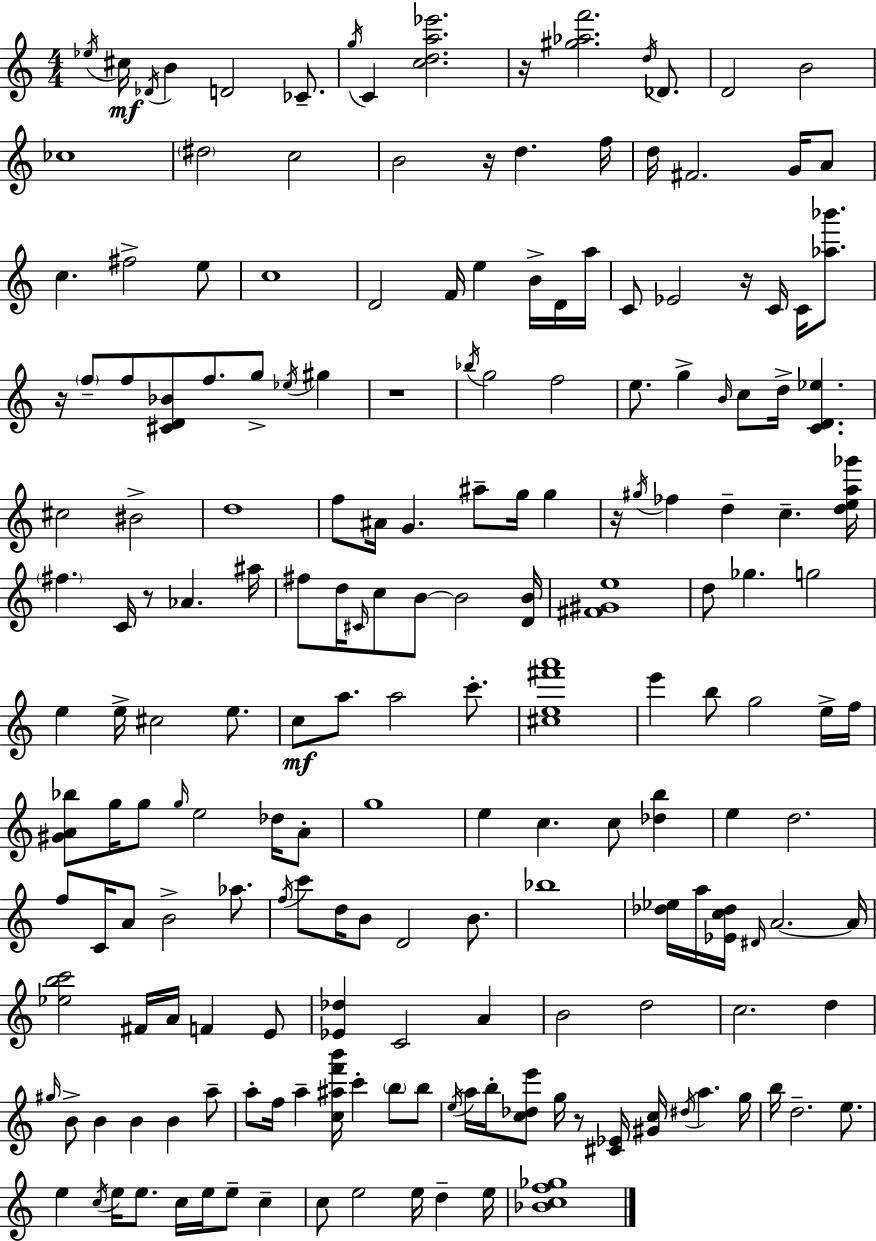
{
  \clef treble
  \numericTimeSignature
  \time 4/4
  \key a \minor
  \acciaccatura { ees''16 }\mf cis''16 \acciaccatura { des'16 } b'4 d'2 ces'8.-- | \acciaccatura { g''16 } c'4 <c'' d'' a'' ees'''>2. | r16 <gis'' aes'' f'''>2. \acciaccatura { d''16 } des'8. | d'2 b'2 | \break ces''1 | \parenthesize dis''2 c''2 | b'2 r16 d''4. f''16 | d''16 fis'2. g'16 a'8 | \break c''4. fis''2-> e''8 | c''1 | d'2 f'16 e''4 b'16-> d'16 a''16 | c'8 ees'2 r16 c'16 c'16 <aes'' bes'''>8. | \break r16 \parenthesize f''8-- f''8 <cis' d' bes'>8 f''8. g''8-> \acciaccatura { ees''16 } gis''4 | r1 | \acciaccatura { bes''16 } g''2 f''2 | e''8. g''4-> \grace { b'16 } c''8 d''16-> <c' d' ees''>4. | \break cis''2 bis'2-> | d''1 | f''8 ais'16 g'4. ais''8-- g''16 g''4 | r16 \acciaccatura { gis''16 } fes''4 d''4-- c''4.-- <d'' e'' a'' ges'''>16 | \break \parenthesize fis''4. c'16 r8 aes'4. ais''16 | fis''8 d''16 \grace { cis'16 } c''8 b'8~ b'2 <d' b'>16 | <fis' gis' e''>1 | d''8 ges''4. g''2 | \break e''4 e''16-> cis''2 e''8. | c''8\mf a''8. a''2 c'''8.-. | <cis'' e'' fis''' a'''>1 | e'''4 b''8 g''2 e''16-> f''16 | \break <gis' a' bes''>8 g''16 g''8 \grace { g''16 } e''2 des''16 a'8-. | g''1 | e''4 c''4. c''8 <des'' b''>4 | e''4 d''2. | \break f''8 c'16 a'8 b'2-> aes''8. | \acciaccatura { f''16 } c'''8 d''16 b'8 d'2 b'8. | bes''1 | <des'' ees''>16 a''16 <ees' c'' des''>16 \grace { dis'16 } a'2.~ a'16 | \break <ees'' b'' c'''>2 fis'16 a'16 f'4 e'8 | <ees' des''>4 c'2 a'4 | b'2 d''2 | c''2. d''4 | \break \grace { gis''16 } b'8-> b'4 b'4 b'4 a''8-- | a''8-. f''16 a''4-- <c'' ais'' f''' b'''>16 c'''4-. \parenthesize b''8 b''8 | \acciaccatura { e''16 } a''16 b''16-. <c'' des'' e'''>8 g''16 r8 <cis' ees'>16 <gis' c''>16 \acciaccatura { dis''16 } a''4. g''16 | b''16 d''2.-- e''8. | \break e''4 \acciaccatura { c''16 } e''16 e''8. c''16 e''16 e''8-- c''4-- | c''8 e''2 e''16 d''4-- e''16 | <bes' c'' f'' ges''>1 | \bar "|."
}